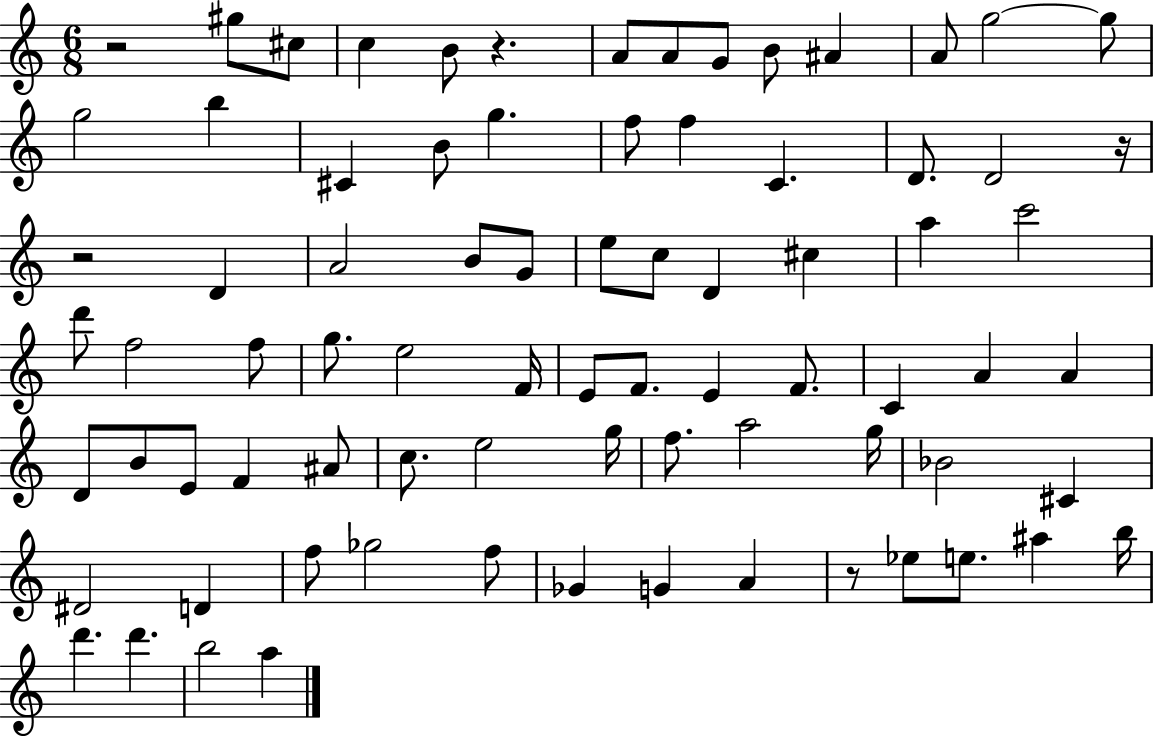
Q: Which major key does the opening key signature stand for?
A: C major